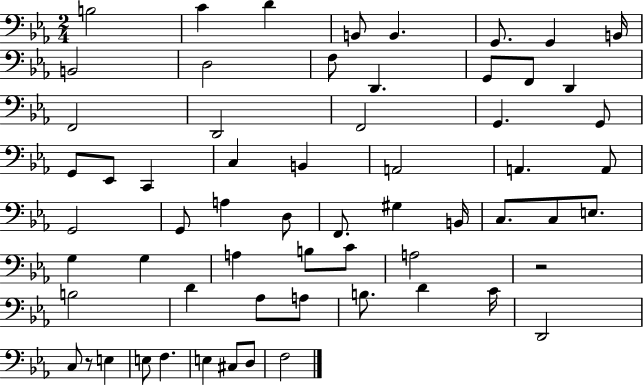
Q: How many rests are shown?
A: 2